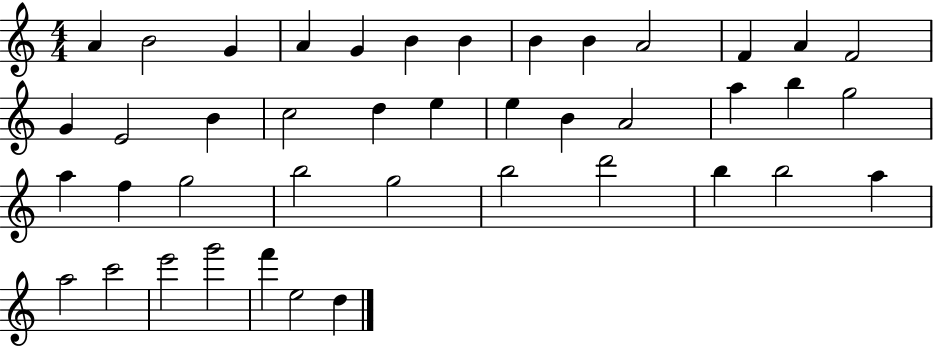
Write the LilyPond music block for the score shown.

{
  \clef treble
  \numericTimeSignature
  \time 4/4
  \key c \major
  a'4 b'2 g'4 | a'4 g'4 b'4 b'4 | b'4 b'4 a'2 | f'4 a'4 f'2 | \break g'4 e'2 b'4 | c''2 d''4 e''4 | e''4 b'4 a'2 | a''4 b''4 g''2 | \break a''4 f''4 g''2 | b''2 g''2 | b''2 d'''2 | b''4 b''2 a''4 | \break a''2 c'''2 | e'''2 g'''2 | f'''4 e''2 d''4 | \bar "|."
}